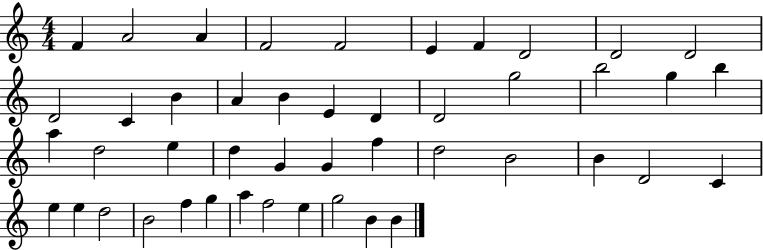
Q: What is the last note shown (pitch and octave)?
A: B4